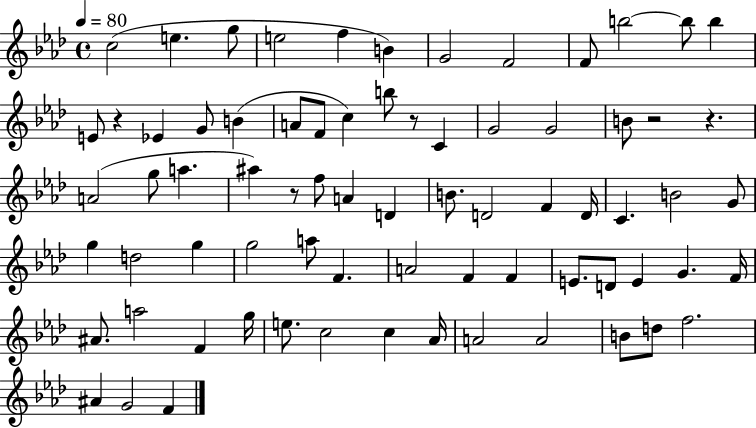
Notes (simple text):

C5/h E5/q. G5/e E5/h F5/q B4/q G4/h F4/h F4/e B5/h B5/e B5/q E4/e R/q Eb4/q G4/e B4/q A4/e F4/e C5/q B5/e R/e C4/q G4/h G4/h B4/e R/h R/q. A4/h G5/e A5/q. A#5/q R/e F5/e A4/q D4/q B4/e. D4/h F4/q D4/s C4/q. B4/h G4/e G5/q D5/h G5/q G5/h A5/e F4/q. A4/h F4/q F4/q E4/e. D4/e E4/q G4/q. F4/s A#4/e. A5/h F4/q G5/s E5/e. C5/h C5/q Ab4/s A4/h A4/h B4/e D5/e F5/h. A#4/q G4/h F4/q